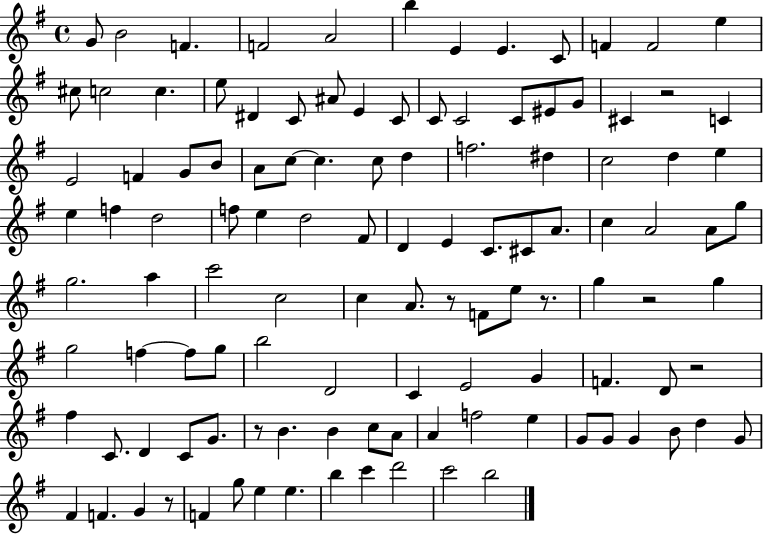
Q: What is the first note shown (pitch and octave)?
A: G4